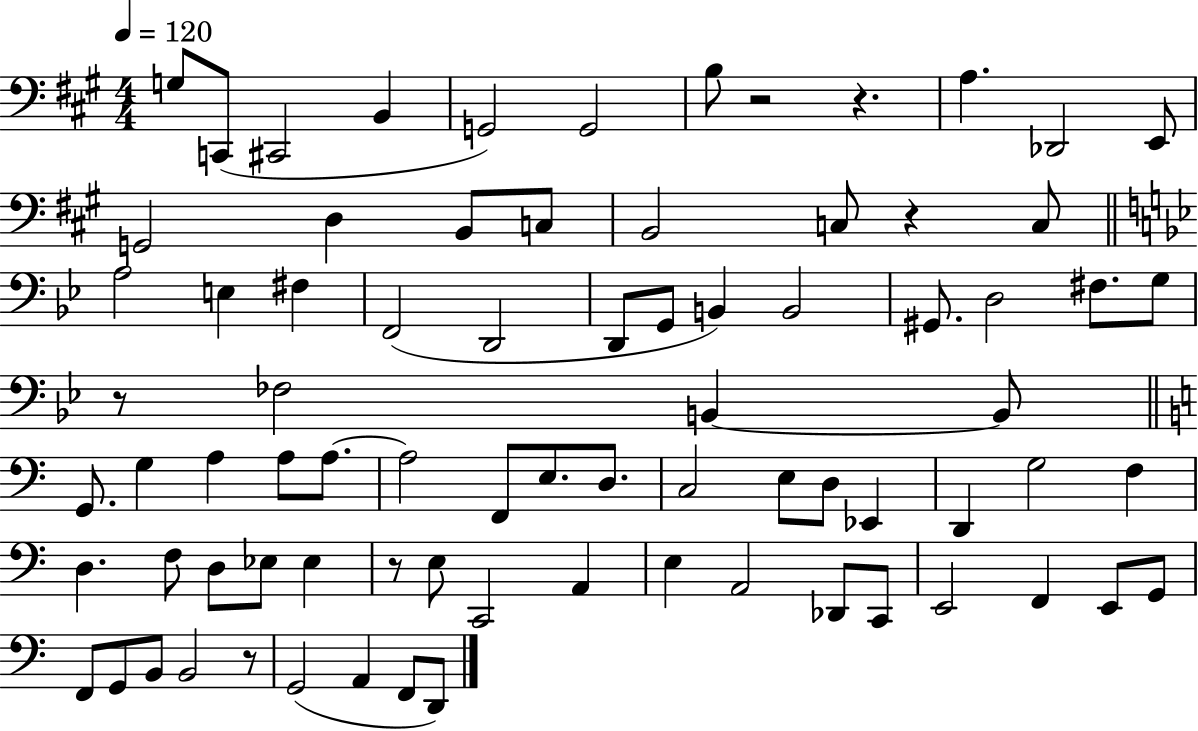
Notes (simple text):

G3/e C2/e C#2/h B2/q G2/h G2/h B3/e R/h R/q. A3/q. Db2/h E2/e G2/h D3/q B2/e C3/e B2/h C3/e R/q C3/e A3/h E3/q F#3/q F2/h D2/h D2/e G2/e B2/q B2/h G#2/e. D3/h F#3/e. G3/e R/e Fb3/h B2/q B2/e G2/e. G3/q A3/q A3/e A3/e. A3/h F2/e E3/e. D3/e. C3/h E3/e D3/e Eb2/q D2/q G3/h F3/q D3/q. F3/e D3/e Eb3/e Eb3/q R/e E3/e C2/h A2/q E3/q A2/h Db2/e C2/e E2/h F2/q E2/e G2/e F2/e G2/e B2/e B2/h R/e G2/h A2/q F2/e D2/e